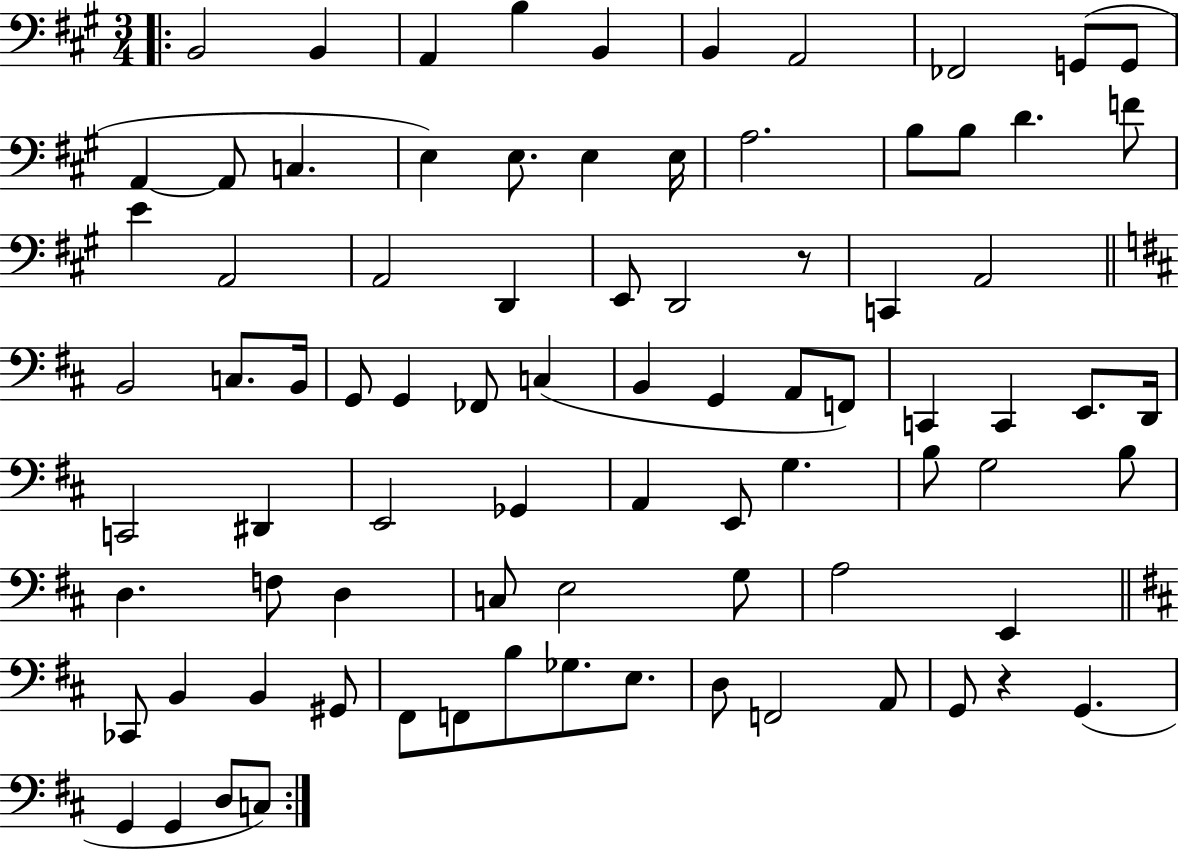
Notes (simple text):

B2/h B2/q A2/q B3/q B2/q B2/q A2/h Fb2/h G2/e G2/e A2/q A2/e C3/q. E3/q E3/e. E3/q E3/s A3/h. B3/e B3/e D4/q. F4/e E4/q A2/h A2/h D2/q E2/e D2/h R/e C2/q A2/h B2/h C3/e. B2/s G2/e G2/q Fb2/e C3/q B2/q G2/q A2/e F2/e C2/q C2/q E2/e. D2/s C2/h D#2/q E2/h Gb2/q A2/q E2/e G3/q. B3/e G3/h B3/e D3/q. F3/e D3/q C3/e E3/h G3/e A3/h E2/q Cb2/e B2/q B2/q G#2/e F#2/e F2/e B3/e Gb3/e. E3/e. D3/e F2/h A2/e G2/e R/q G2/q. G2/q G2/q D3/e C3/e